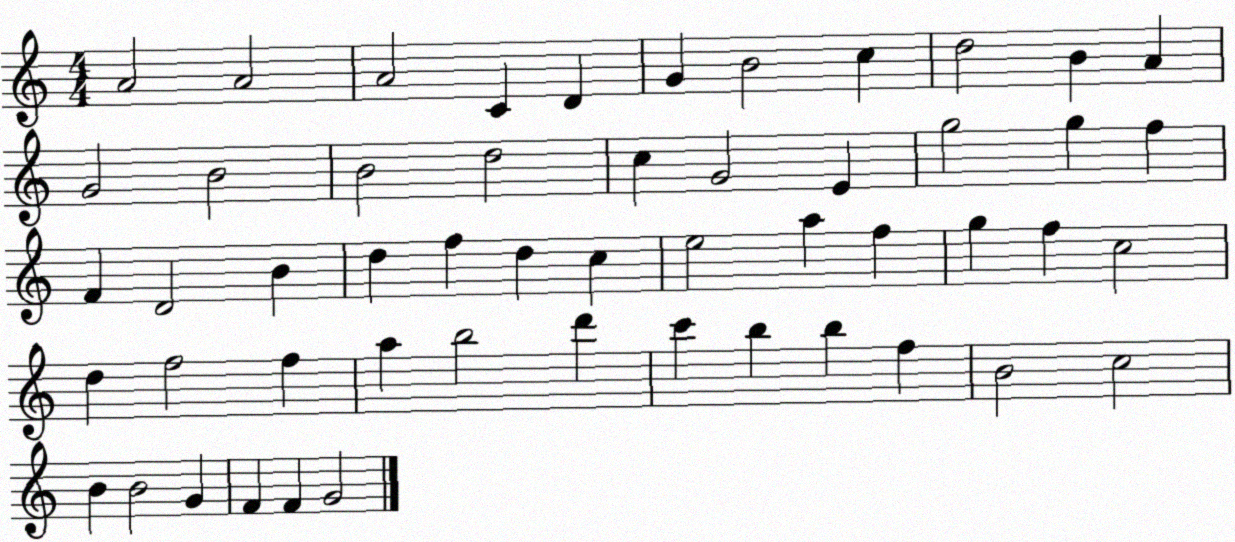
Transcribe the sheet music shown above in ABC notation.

X:1
T:
M:4/4
L:1/8
K:C
A4 A4 | A4 C2 D2 | G2 B4 c2 | d4 B2 A2 |
G4 B4 | B4 d4 | c2 G4 E2 | g4 g2 f2 |
F2 D4 B2 | d2 f2 d2 c2 | e4 a2 f2 | g2 f2 c4 |
d2 f4 f2 | a2 b4 d'2 | c'2 b2 b2 f2 | B4 c4 |
B2 B4 G2 | F2 F2 G4 |]